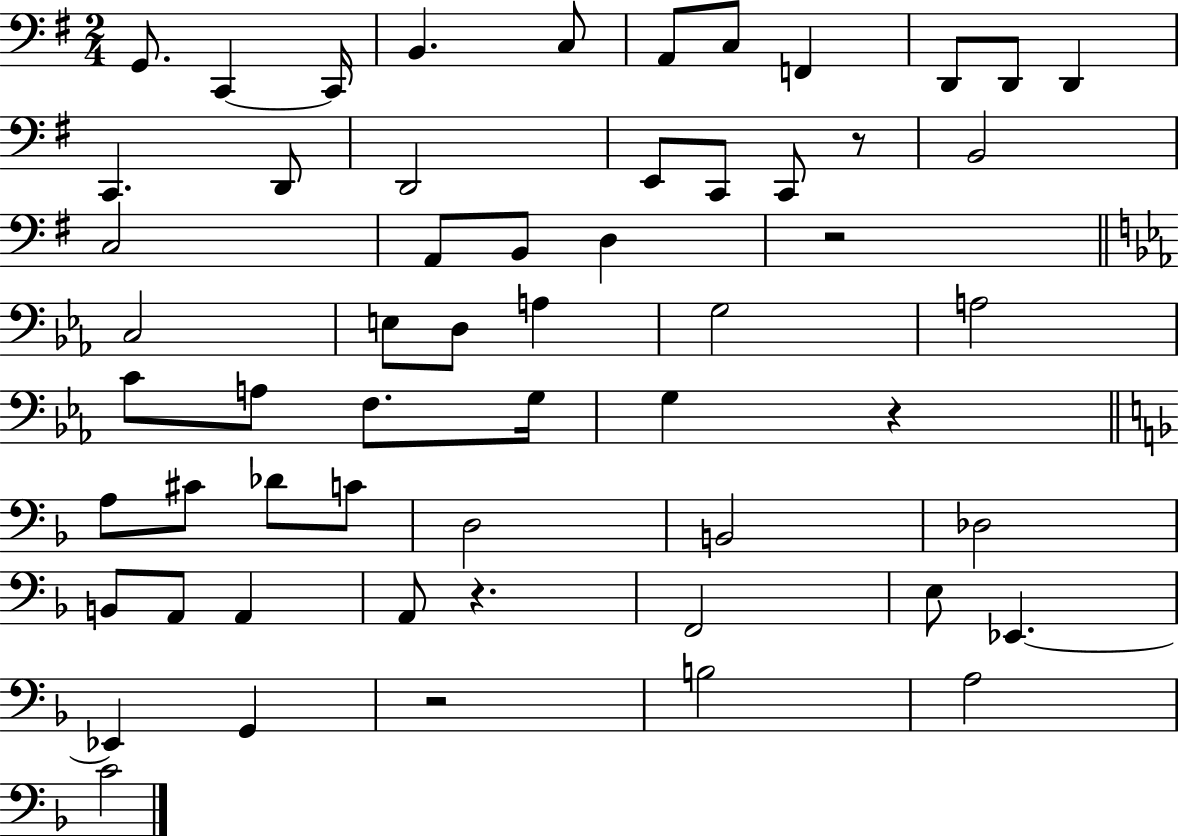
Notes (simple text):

G2/e. C2/q C2/s B2/q. C3/e A2/e C3/e F2/q D2/e D2/e D2/q C2/q. D2/e D2/h E2/e C2/e C2/e R/e B2/h C3/h A2/e B2/e D3/q R/h C3/h E3/e D3/e A3/q G3/h A3/h C4/e A3/e F3/e. G3/s G3/q R/q A3/e C#4/e Db4/e C4/e D3/h B2/h Db3/h B2/e A2/e A2/q A2/e R/q. F2/h E3/e Eb2/q. Eb2/q G2/q R/h B3/h A3/h C4/h